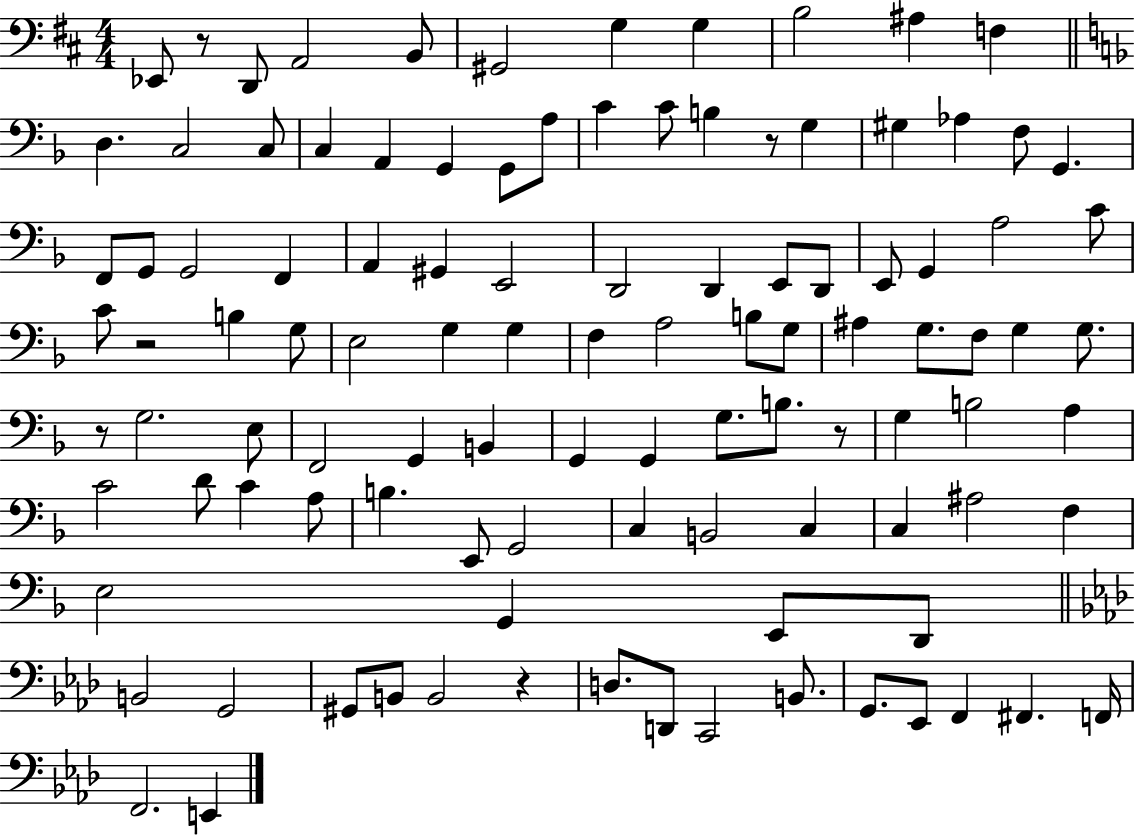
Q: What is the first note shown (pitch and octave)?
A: Eb2